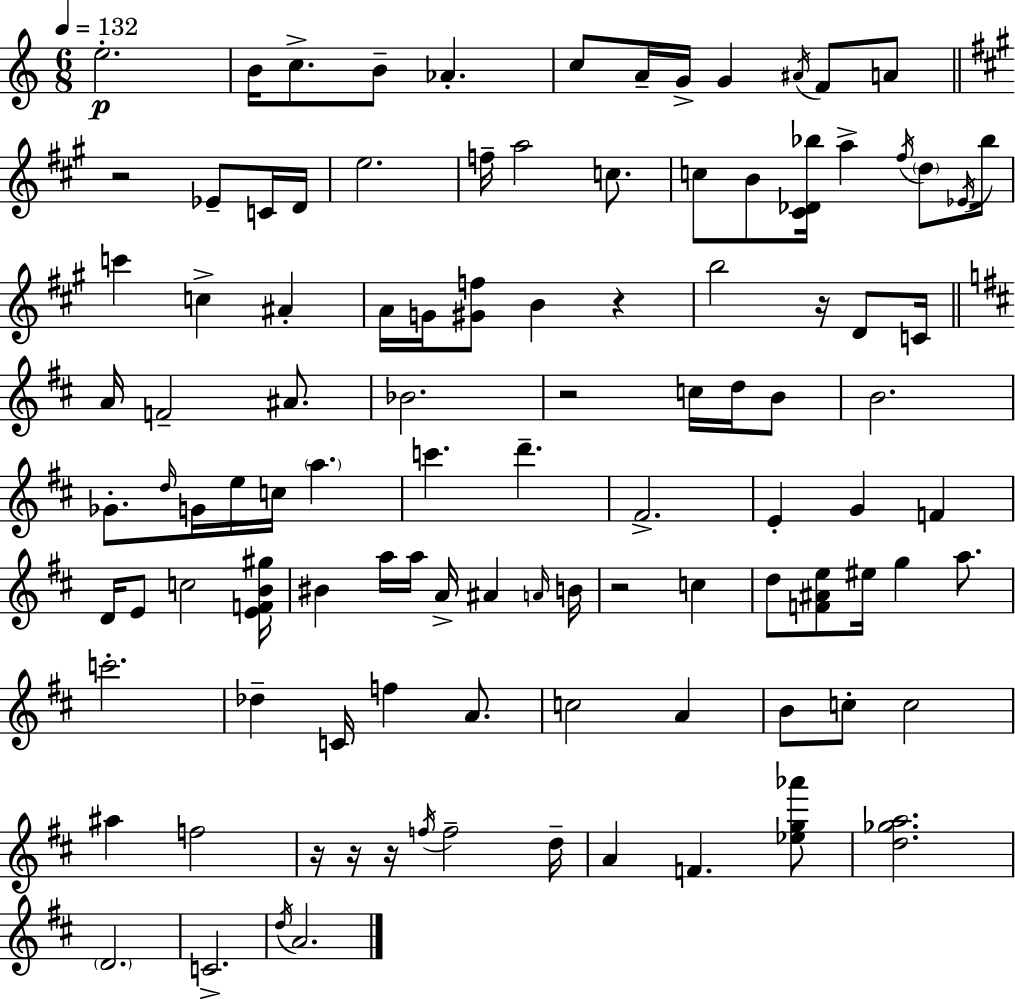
{
  \clef treble
  \numericTimeSignature
  \time 6/8
  \key a \minor
  \tempo 4 = 132
  e''2.-.\p | b'16 c''8.-> b'8-- aes'4.-. | c''8 a'16-- g'16-> g'4 \acciaccatura { ais'16 } f'8 a'8 | \bar "||" \break \key a \major r2 ees'8-- c'16 d'16 | e''2. | f''16-- a''2 c''8. | c''8 b'8 <cis' des' bes''>16 a''4-> \acciaccatura { fis''16 } \parenthesize d''8 \acciaccatura { ees'16 } bes''16 | \break c'''4 c''4-> ais'4-. | a'16 g'16 <gis' f''>8 b'4 r4 | b''2 r16 d'8 c'16 | \bar "||" \break \key b \minor a'16 f'2-- ais'8. | bes'2. | r2 c''16 d''16 b'8 | b'2. | \break ges'8.-. \grace { d''16 } g'16 e''16 c''16 \parenthesize a''4. | c'''4. d'''4.-- | fis'2.-> | e'4-. g'4 f'4 | \break d'16 e'8 c''2 <e' f' b' gis''>16 | bis'4 a''16 a''16 a'16-> ais'4 \grace { a'16 } b'16 | r2 c''4 | d''8 <f' ais' e''>8 eis''16 g''4 a''8. | \break c'''2.-. | des''4-- c'16 f''4 a'8. | c''2 a'4 | b'8 c''8-. c''2 | \break ais''4 f''2 | r16 r16 r16 \acciaccatura { f''16 } f''2-- d''16-- | a'4 f'4. <ees'' g'' aes'''>8 | <d'' ges'' a''>2. | \break \parenthesize d'2. | c'2.-> | \acciaccatura { d''16 } a'2. | \bar "|."
}